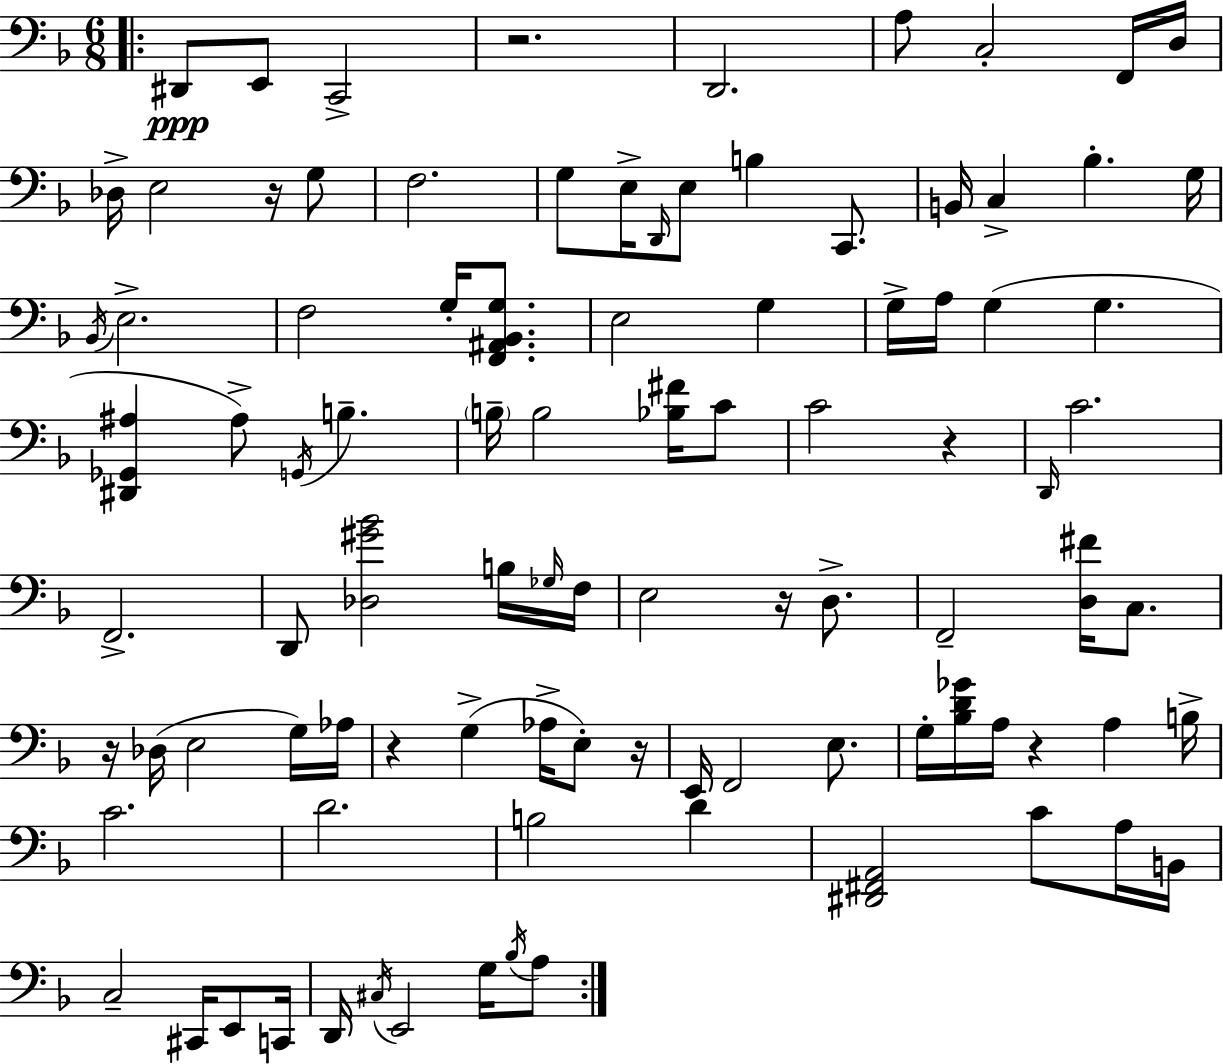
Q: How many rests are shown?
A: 8